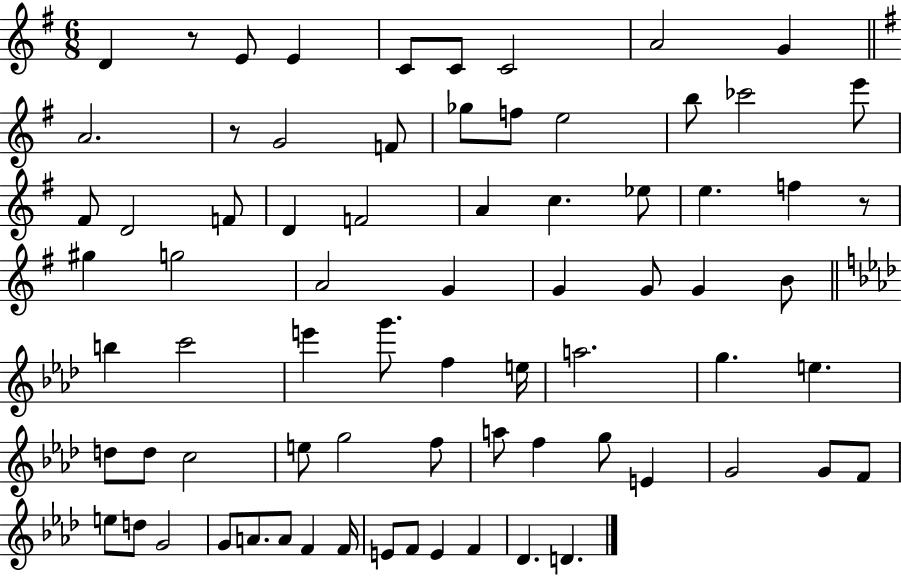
D4/q R/e E4/e E4/q C4/e C4/e C4/h A4/h G4/q A4/h. R/e G4/h F4/e Gb5/e F5/e E5/h B5/e Cb6/h E6/e F#4/e D4/h F4/e D4/q F4/h A4/q C5/q. Eb5/e E5/q. F5/q R/e G#5/q G5/h A4/h G4/q G4/q G4/e G4/q B4/e B5/q C6/h E6/q G6/e. F5/q E5/s A5/h. G5/q. E5/q. D5/e D5/e C5/h E5/e G5/h F5/e A5/e F5/q G5/e E4/q G4/h G4/e F4/e E5/e D5/e G4/h G4/e A4/e. A4/e F4/q F4/s E4/e F4/e E4/q F4/q Db4/q. D4/q.